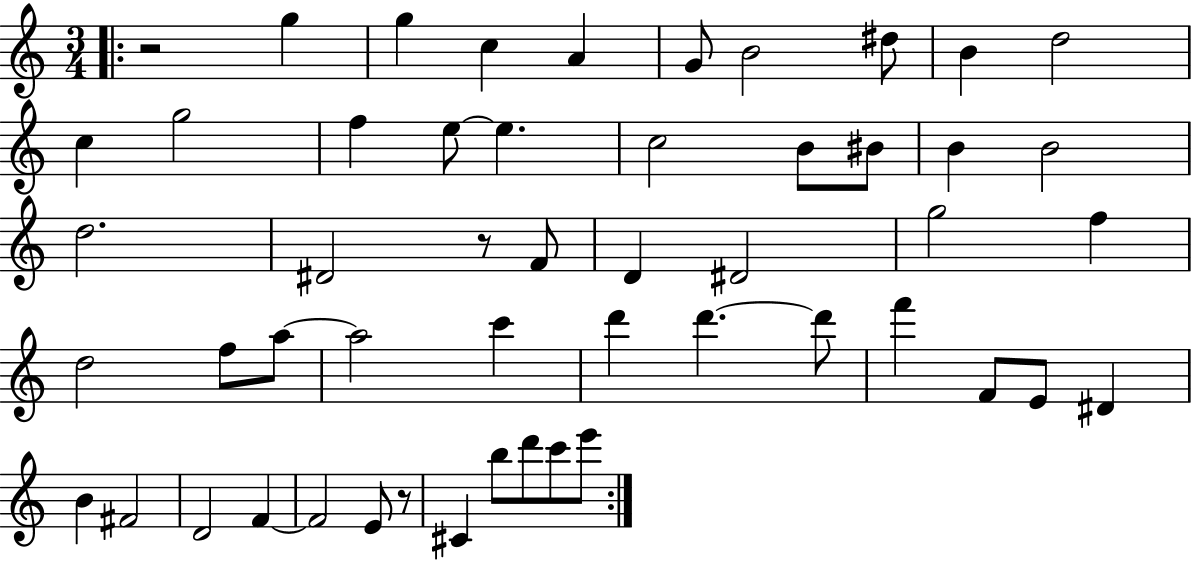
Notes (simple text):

R/h G5/q G5/q C5/q A4/q G4/e B4/h D#5/e B4/q D5/h C5/q G5/h F5/q E5/e E5/q. C5/h B4/e B#4/e B4/q B4/h D5/h. D#4/h R/e F4/e D4/q D#4/h G5/h F5/q D5/h F5/e A5/e A5/h C6/q D6/q D6/q. D6/e F6/q F4/e E4/e D#4/q B4/q F#4/h D4/h F4/q F4/h E4/e R/e C#4/q B5/e D6/e C6/e E6/e